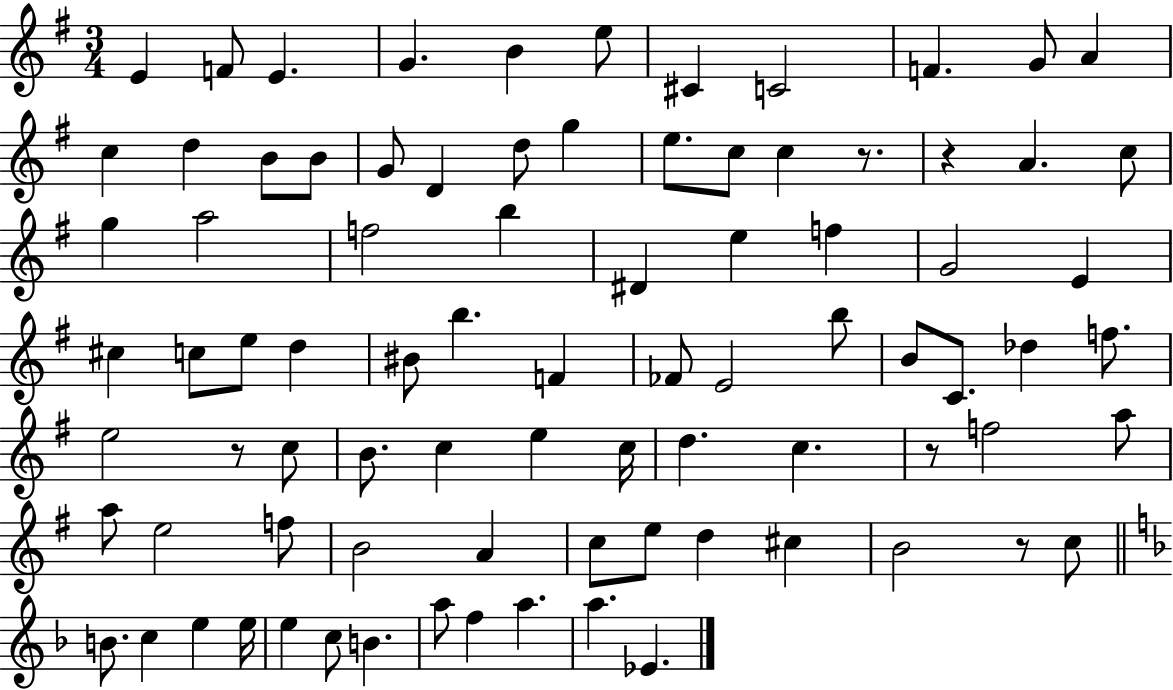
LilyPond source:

{
  \clef treble
  \numericTimeSignature
  \time 3/4
  \key g \major
  e'4 f'8 e'4. | g'4. b'4 e''8 | cis'4 c'2 | f'4. g'8 a'4 | \break c''4 d''4 b'8 b'8 | g'8 d'4 d''8 g''4 | e''8. c''8 c''4 r8. | r4 a'4. c''8 | \break g''4 a''2 | f''2 b''4 | dis'4 e''4 f''4 | g'2 e'4 | \break cis''4 c''8 e''8 d''4 | bis'8 b''4. f'4 | fes'8 e'2 b''8 | b'8 c'8. des''4 f''8. | \break e''2 r8 c''8 | b'8. c''4 e''4 c''16 | d''4. c''4. | r8 f''2 a''8 | \break a''8 e''2 f''8 | b'2 a'4 | c''8 e''8 d''4 cis''4 | b'2 r8 c''8 | \break \bar "||" \break \key d \minor b'8. c''4 e''4 e''16 | e''4 c''8 b'4. | a''8 f''4 a''4. | a''4. ees'4. | \break \bar "|."
}